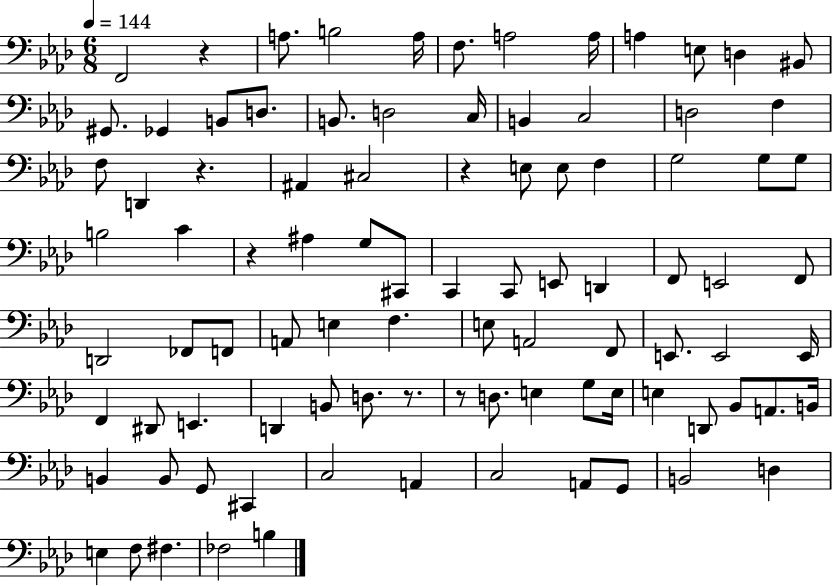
{
  \clef bass
  \numericTimeSignature
  \time 6/8
  \key aes \major
  \tempo 4 = 144
  f,2 r4 | a8. b2 a16 | f8. a2 a16 | a4 e8 d4 bis,8 | \break gis,8. ges,4 b,8 d8. | b,8. d2 c16 | b,4 c2 | d2 f4 | \break f8 d,4 r4. | ais,4 cis2 | r4 e8 e8 f4 | g2 g8 g8 | \break b2 c'4 | r4 ais4 g8 cis,8 | c,4 c,8 e,8 d,4 | f,8 e,2 f,8 | \break d,2 fes,8 f,8 | a,8 e4 f4. | e8 a,2 f,8 | e,8. e,2 e,16 | \break f,4 dis,8 e,4. | d,4 b,8 d8. r8. | r8 d8. e4 g8 e16 | e4 d,8 bes,8 a,8. b,16 | \break b,4 b,8 g,8 cis,4 | c2 a,4 | c2 a,8 g,8 | b,2 d4 | \break e4 f8 fis4. | fes2 b4 | \bar "|."
}